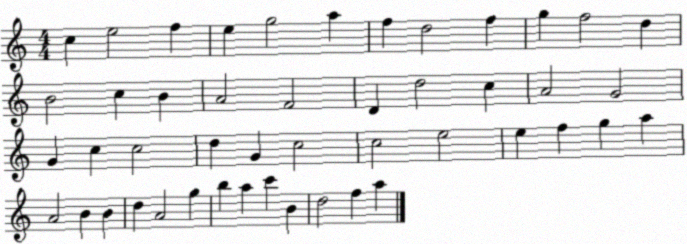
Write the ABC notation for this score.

X:1
T:
M:4/4
L:1/8
K:C
c2 e4 f2 | e2 g4 a2 | f2 d4 f2 | g2 f4 d2 |
B4 c2 B2 | A4 F4 | D2 d4 c2 | A4 G4 |
G2 c2 c4 | d2 G2 c4 | c4 e4 | e2 f2 g2 a2 |
A4 B2 B2 | d2 A4 g2 | b2 a2 c'2 B2 | d4 f2 a2 |]